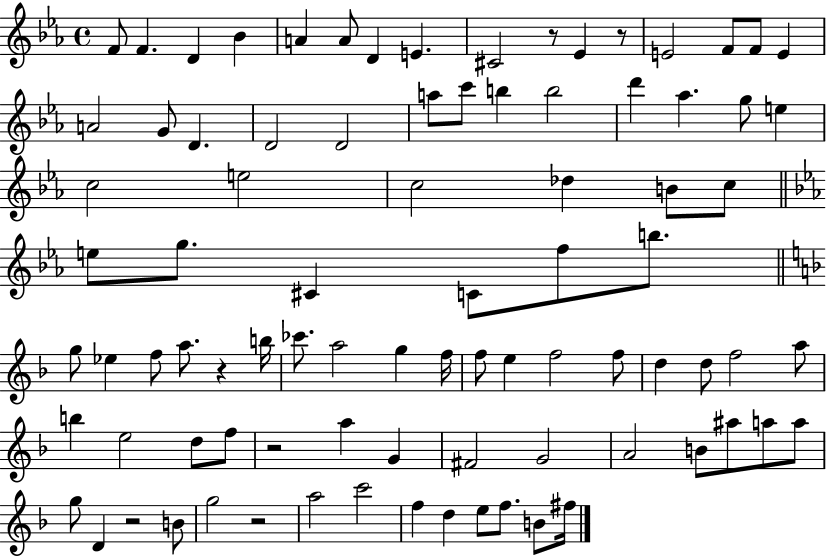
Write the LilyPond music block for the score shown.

{
  \clef treble
  \time 4/4
  \defaultTimeSignature
  \key ees \major
  f'8 f'4. d'4 bes'4 | a'4 a'8 d'4 e'4. | cis'2 r8 ees'4 r8 | e'2 f'8 f'8 e'4 | \break a'2 g'8 d'4. | d'2 d'2 | a''8 c'''8 b''4 b''2 | d'''4 aes''4. g''8 e''4 | \break c''2 e''2 | c''2 des''4 b'8 c''8 | \bar "||" \break \key c \minor e''8 g''8. cis'4 c'8 f''8 b''8. | \bar "||" \break \key f \major g''8 ees''4 f''8 a''8. r4 b''16 | ces'''8. a''2 g''4 f''16 | f''8 e''4 f''2 f''8 | d''4 d''8 f''2 a''8 | \break b''4 e''2 d''8 f''8 | r2 a''4 g'4 | fis'2 g'2 | a'2 b'8 ais''8 a''8 a''8 | \break g''8 d'4 r2 b'8 | g''2 r2 | a''2 c'''2 | f''4 d''4 e''8 f''8. b'8 fis''16 | \break \bar "|."
}